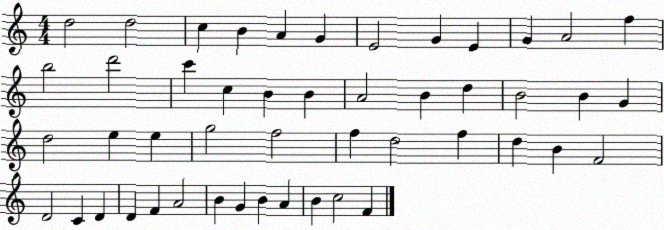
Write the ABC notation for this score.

X:1
T:
M:4/4
L:1/8
K:C
d4 d4 | c2 B2 A2 G2 | E4 G2 E2 | G2 A4 f2 |
b4 d'4 | c'2 c2 B2 B2 | A4 B2 d2 | B4 B2 G2 |
d4 e2 e2 | g4 f4 | f2 d4 f2 | d2 B2 F4 |
D4 C2 D2 | D2 F2 A4 | B2 G2 B2 A2 | B2 c4 F2 |]